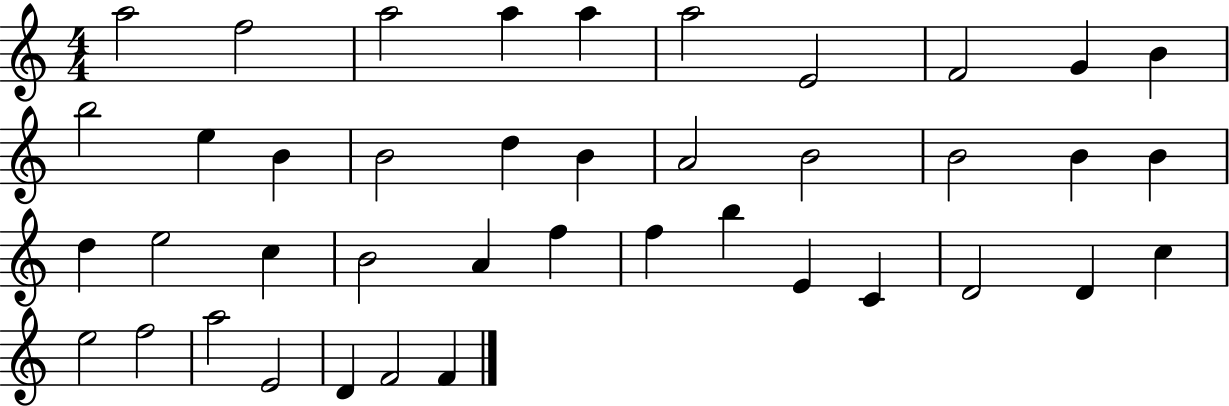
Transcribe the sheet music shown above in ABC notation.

X:1
T:
M:4/4
L:1/8
K:C
a4 f4 | a4 a2 a2 | a4 E4 | F4 G2 B2 |
b4 e2 B2 | B4 d2 B2 | A4 B4 | B4 B2 B2 |
d2 e4 c2 | B4 A2 f2 | f2 b2 E2 C2 | D4 D2 c2 |
e4 f4 | a4 E4 | D2 F4 F2 |]